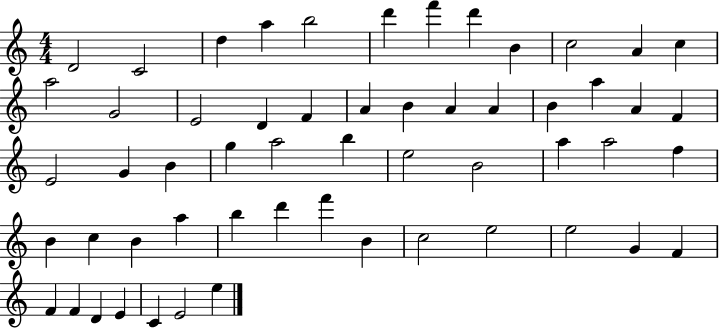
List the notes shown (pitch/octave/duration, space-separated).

D4/h C4/h D5/q A5/q B5/h D6/q F6/q D6/q B4/q C5/h A4/q C5/q A5/h G4/h E4/h D4/q F4/q A4/q B4/q A4/q A4/q B4/q A5/q A4/q F4/q E4/h G4/q B4/q G5/q A5/h B5/q E5/h B4/h A5/q A5/h F5/q B4/q C5/q B4/q A5/q B5/q D6/q F6/q B4/q C5/h E5/h E5/h G4/q F4/q F4/q F4/q D4/q E4/q C4/q E4/h E5/q